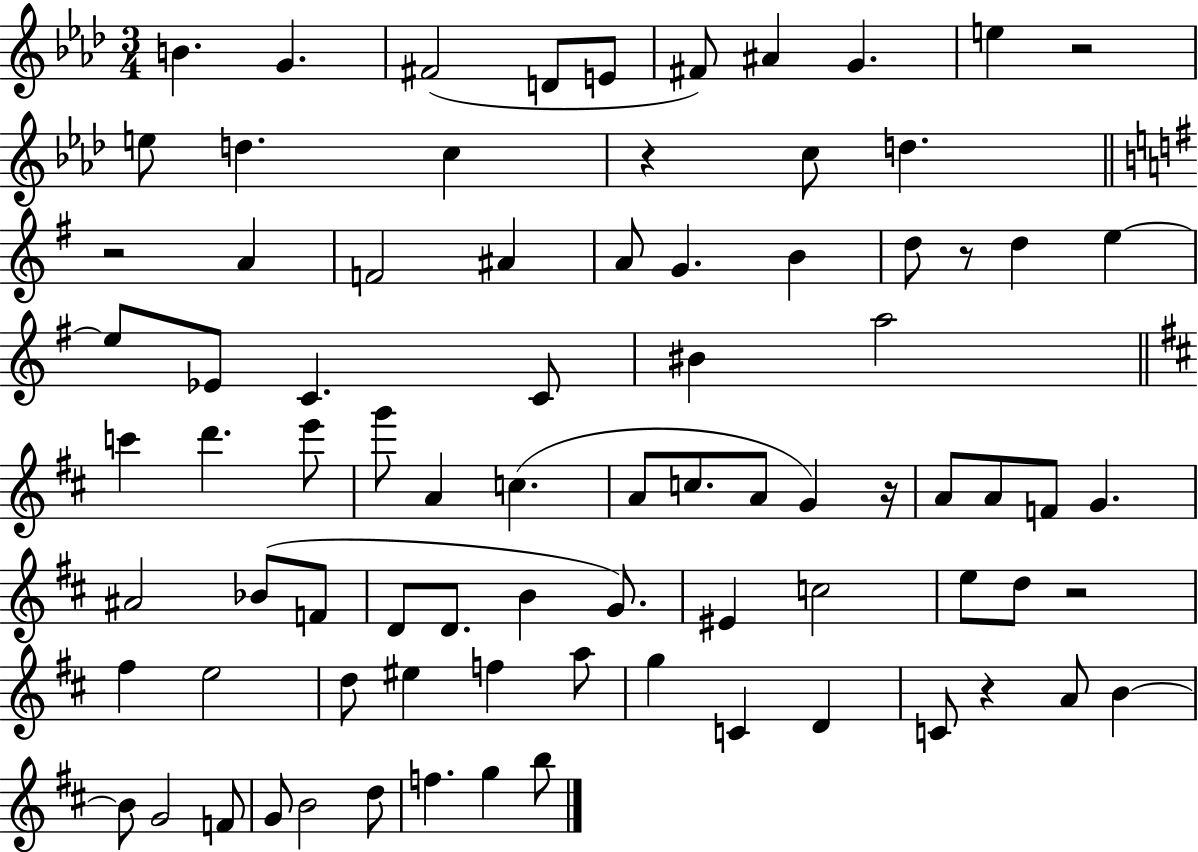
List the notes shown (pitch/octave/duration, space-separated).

B4/q. G4/q. F#4/h D4/e E4/e F#4/e A#4/q G4/q. E5/q R/h E5/e D5/q. C5/q R/q C5/e D5/q. R/h A4/q F4/h A#4/q A4/e G4/q. B4/q D5/e R/e D5/q E5/q E5/e Eb4/e C4/q. C4/e B#4/q A5/h C6/q D6/q. E6/e G6/e A4/q C5/q. A4/e C5/e. A4/e G4/q R/s A4/e A4/e F4/e G4/q. A#4/h Bb4/e F4/e D4/e D4/e. B4/q G4/e. E#4/q C5/h E5/e D5/e R/h F#5/q E5/h D5/e E#5/q F5/q A5/e G5/q C4/q D4/q C4/e R/q A4/e B4/q B4/e G4/h F4/e G4/e B4/h D5/e F5/q. G5/q B5/e